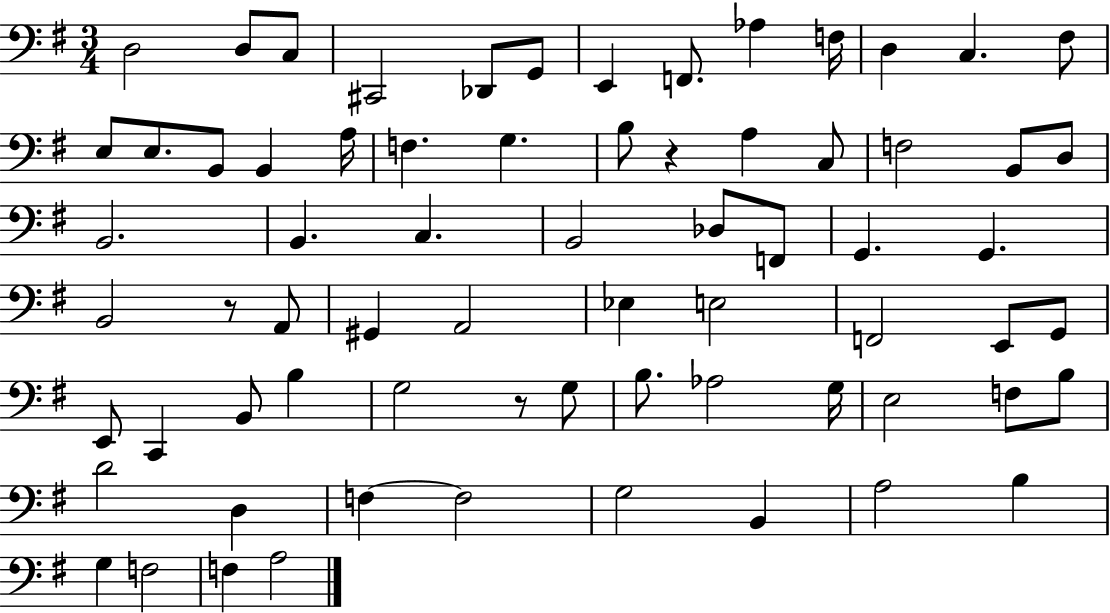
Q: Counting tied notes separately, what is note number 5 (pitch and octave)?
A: Db2